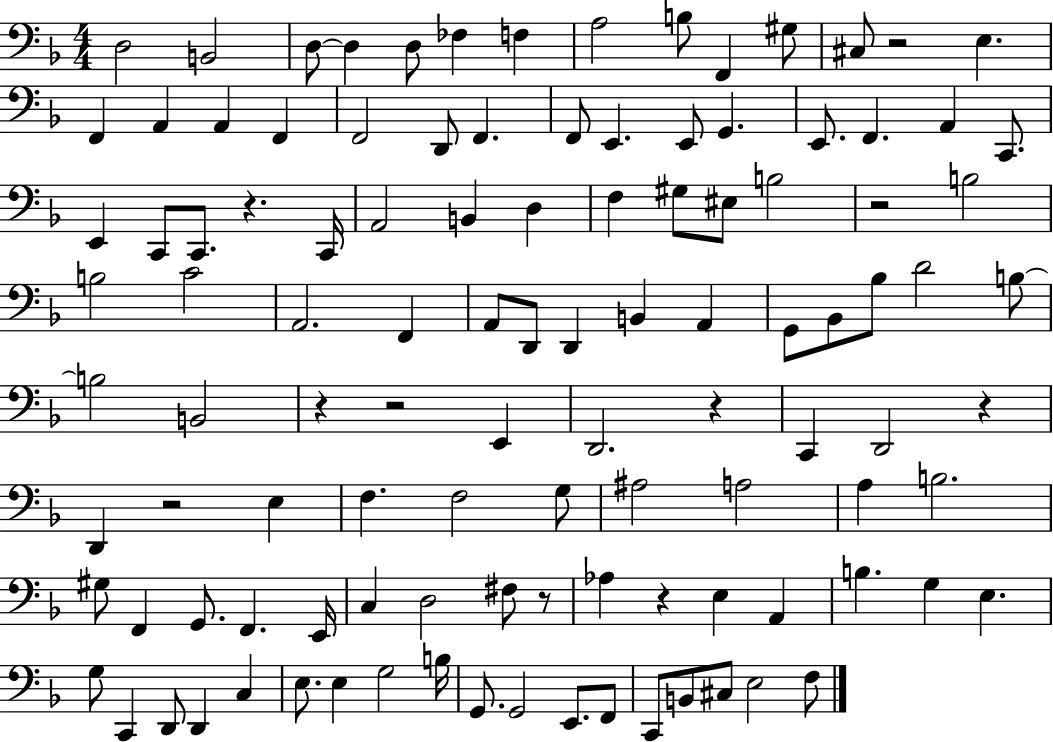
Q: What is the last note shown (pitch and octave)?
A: F3